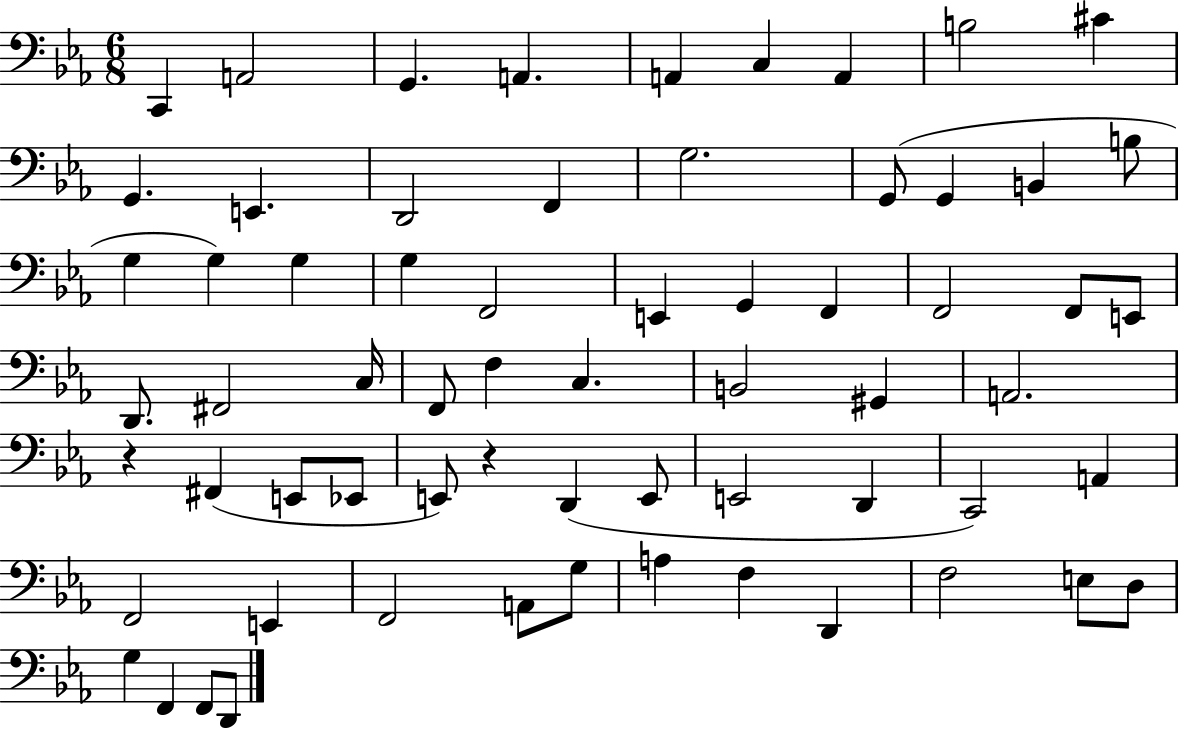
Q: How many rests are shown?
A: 2